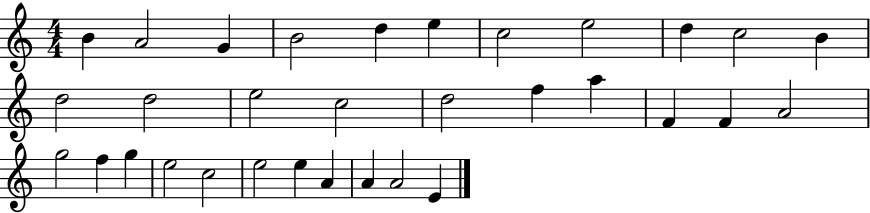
B4/q A4/h G4/q B4/h D5/q E5/q C5/h E5/h D5/q C5/h B4/q D5/h D5/h E5/h C5/h D5/h F5/q A5/q F4/q F4/q A4/h G5/h F5/q G5/q E5/h C5/h E5/h E5/q A4/q A4/q A4/h E4/q